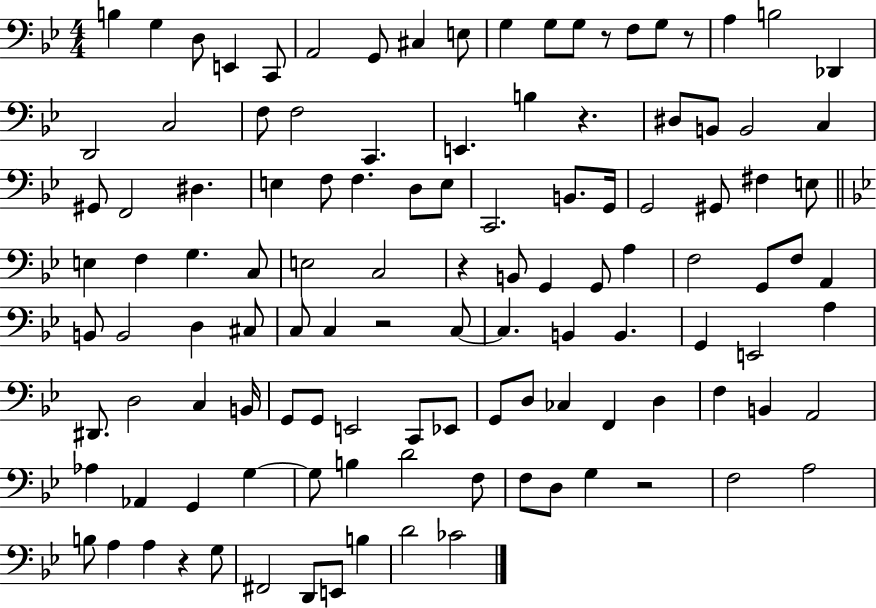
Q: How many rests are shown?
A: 7